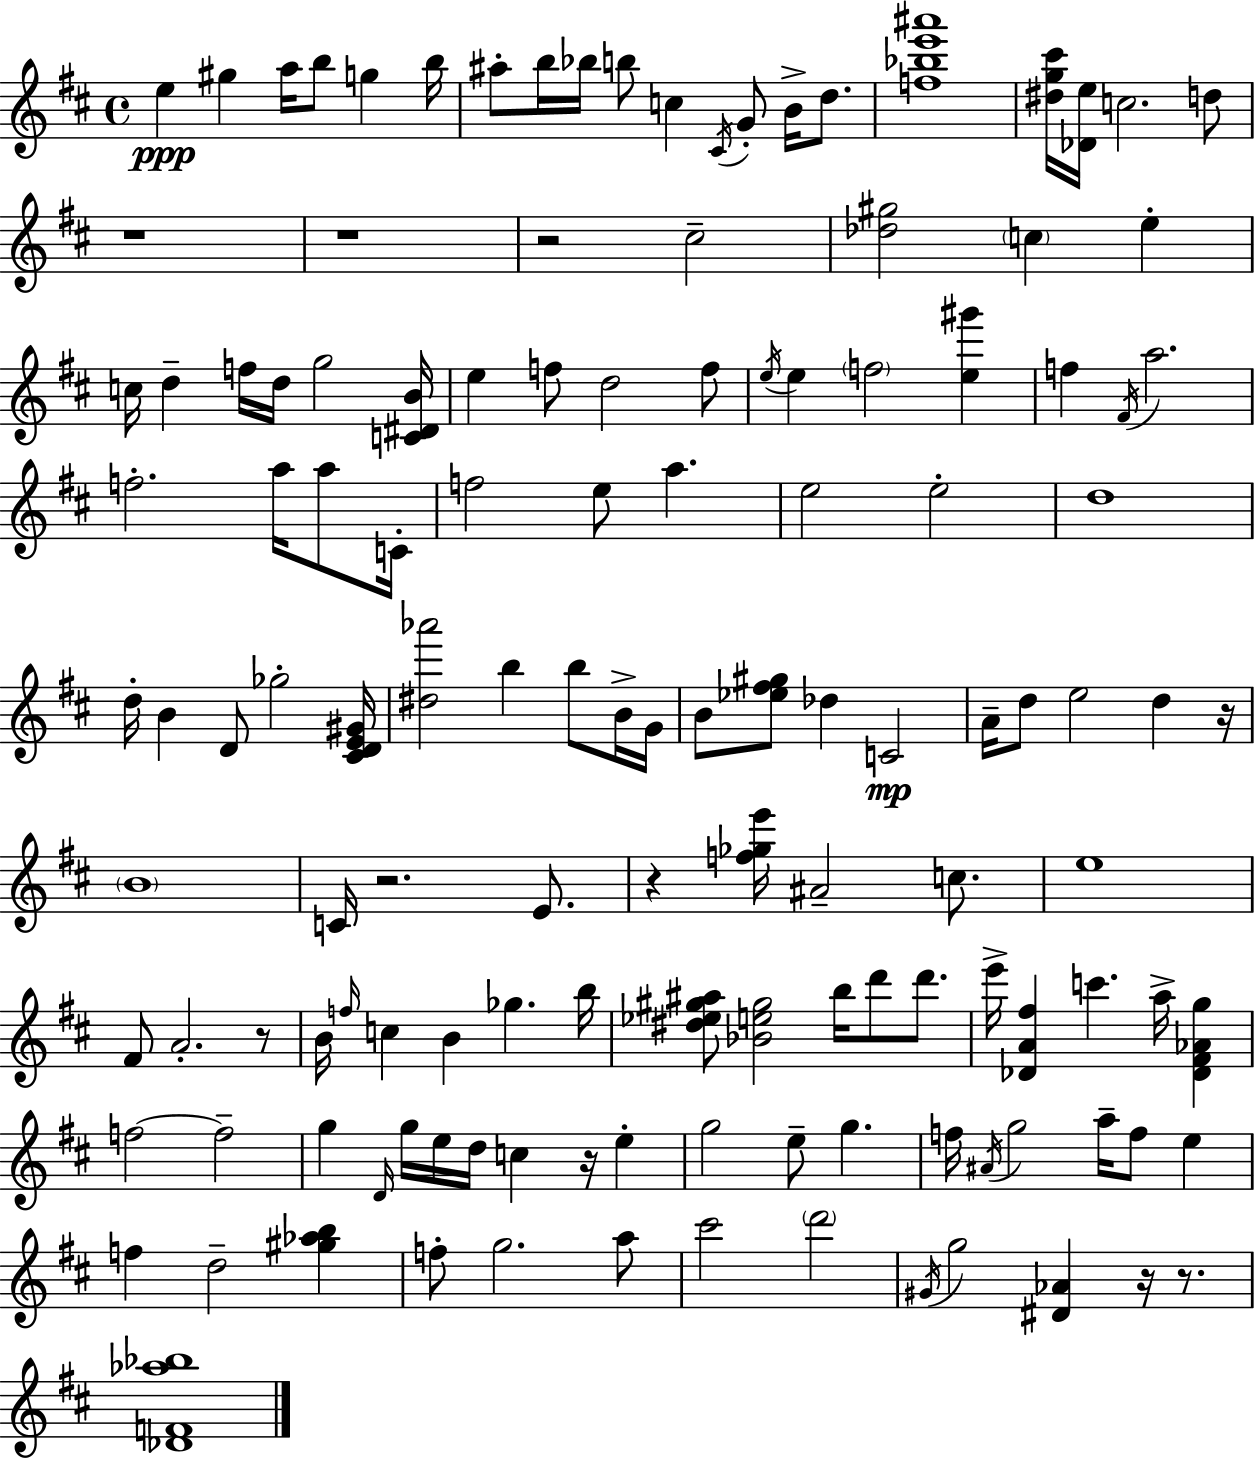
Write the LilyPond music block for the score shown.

{
  \clef treble
  \time 4/4
  \defaultTimeSignature
  \key d \major
  e''4\ppp gis''4 a''16 b''8 g''4 b''16 | ais''8-. b''16 bes''16 b''8 c''4 \acciaccatura { cis'16 } g'8-. b'16-> d''8. | <f'' bes'' e''' ais'''>1 | <dis'' g'' cis'''>16 <des' e''>16 c''2. d''8 | \break r1 | r1 | r2 cis''2-- | <des'' gis''>2 \parenthesize c''4 e''4-. | \break c''16 d''4-- f''16 d''16 g''2 <c' dis' b'>16 | e''4 f''8 d''2 f''8 | \acciaccatura { e''16 } e''4 \parenthesize f''2 <e'' gis'''>4 | f''4 \acciaccatura { fis'16 } a''2. | \break f''2.-. a''16 a''8 c'16-. | f''2 e''8 a''4. | e''2 e''2-. | d''1 | \break d''16-. b'4 d'8 ges''2-. <cis' d' e' gis'>16 | <dis'' aes'''>2 b''4 b''8 b'16-> g'16 | b'8 <ees'' fis'' gis''>8 des''4 c'2\mp | a'16-- d''8 e''2 d''4 r16 | \break \parenthesize b'1 | c'16 r2. e'8. | r4 <f'' ges'' e'''>16 ais'2-- c''8. | e''1 | \break fis'8 a'2.-. r8 | b'16 \grace { f''16 } c''4 b'4 ges''4. b''16 | <dis'' ees'' gis'' ais''>8 <bes' e'' gis''>2 b''16 d'''8 d'''8. | e'''16-> <des' a' fis''>4 c'''4. a''16-> <des' fis' aes' g''>4 | \break f''2~ f''2-- | g''4 \grace { d'16 } g''16 e''16 d''16 c''4 r16 e''4-. | g''2 e''8-- g''4. | f''16 \acciaccatura { ais'16 } g''2 a''16-- f''8 e''4 | \break f''4 d''2-- <gis'' aes'' b''>4 | f''8-. g''2. a''8 | cis'''2 \parenthesize d'''2 | \acciaccatura { gis'16 } g''2 <dis' aes'>4 r16 r8. | \break <des' f' aes'' bes''>1 | \bar "|."
}